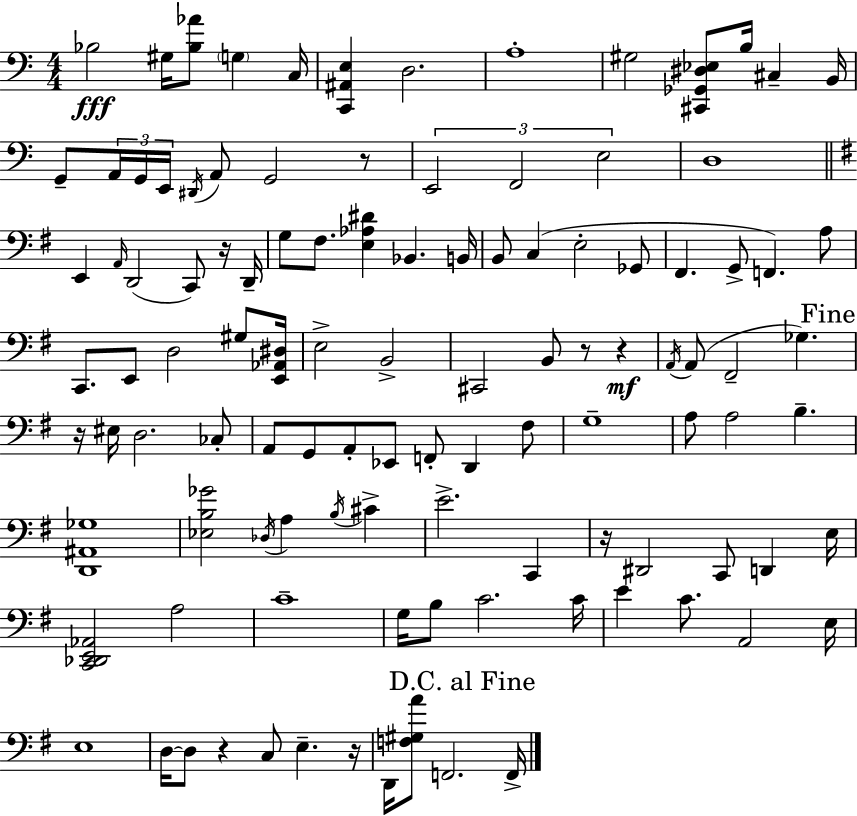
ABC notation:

X:1
T:
M:4/4
L:1/8
K:Am clef=bass
!fff!_B,4 ^G,/2 [_B,_A] =G,2 C,/2 | [C,,^A,,E,]2 D,6 | .A,8 | ^G,4 [^C,,_G,,^D,_E,] B,/2 !tenuto!^C,2 B,,/2 |
!tenuto!G,, (3A,,/2 G,,/2 E,,/2 {/^D,,/2} A,, G,,4 z | (3E,,4 F,,4 E,4 | D,8 ||
K:Em clef=bass
E,,2 {A,,/2} (D,,4 C,,) z/2 !tenuto!D,,/2 | G, F,3/2 [E,_A,^D]2 _B,,3 =B,,/2 | B,, (C,2 .E,4 _G,, | F,,3 !accent!G,, =F,,3) A, |
C,,3/2 E,, D,4 ^G, [E,,_A,,^D,]/2 | !accent!E,4 !accent!B,,4 | ^C,,4 B,, z !mf!z2 | {/A,,/2} (A,, !tenuto!F,,4 _G,3) "^Fine"|
z/2 ^E,/2 D,6 ._C, | A,, G,, .A,, _E,, .=F,, D,,2 ^F, | !tenuto!G,8 | A, A,4 !tenuto!B,3 |
[D,,^A,,_G,]8 | [_E,B,_G]4 {/_D,/2} A,2 {/B,/2} !accent!^C2 | !accent!E6 C,,2 | z/2 ^D,,4 C,, =D,,2 E,/2 |
[C,,_D,,E,,_A,,]4 =A,4 | !tenuto!C8 | G,/2 B, C6 C/2 | E2 C3/2 A,,4 E,/2 |
E,8 | D,/2- D, z2 C, !tenuto!E,3 z/2 | D,,/2 [=F,^G,A] =F,,6 !accent!=F,,/2 "^D.C. al Fine"|]